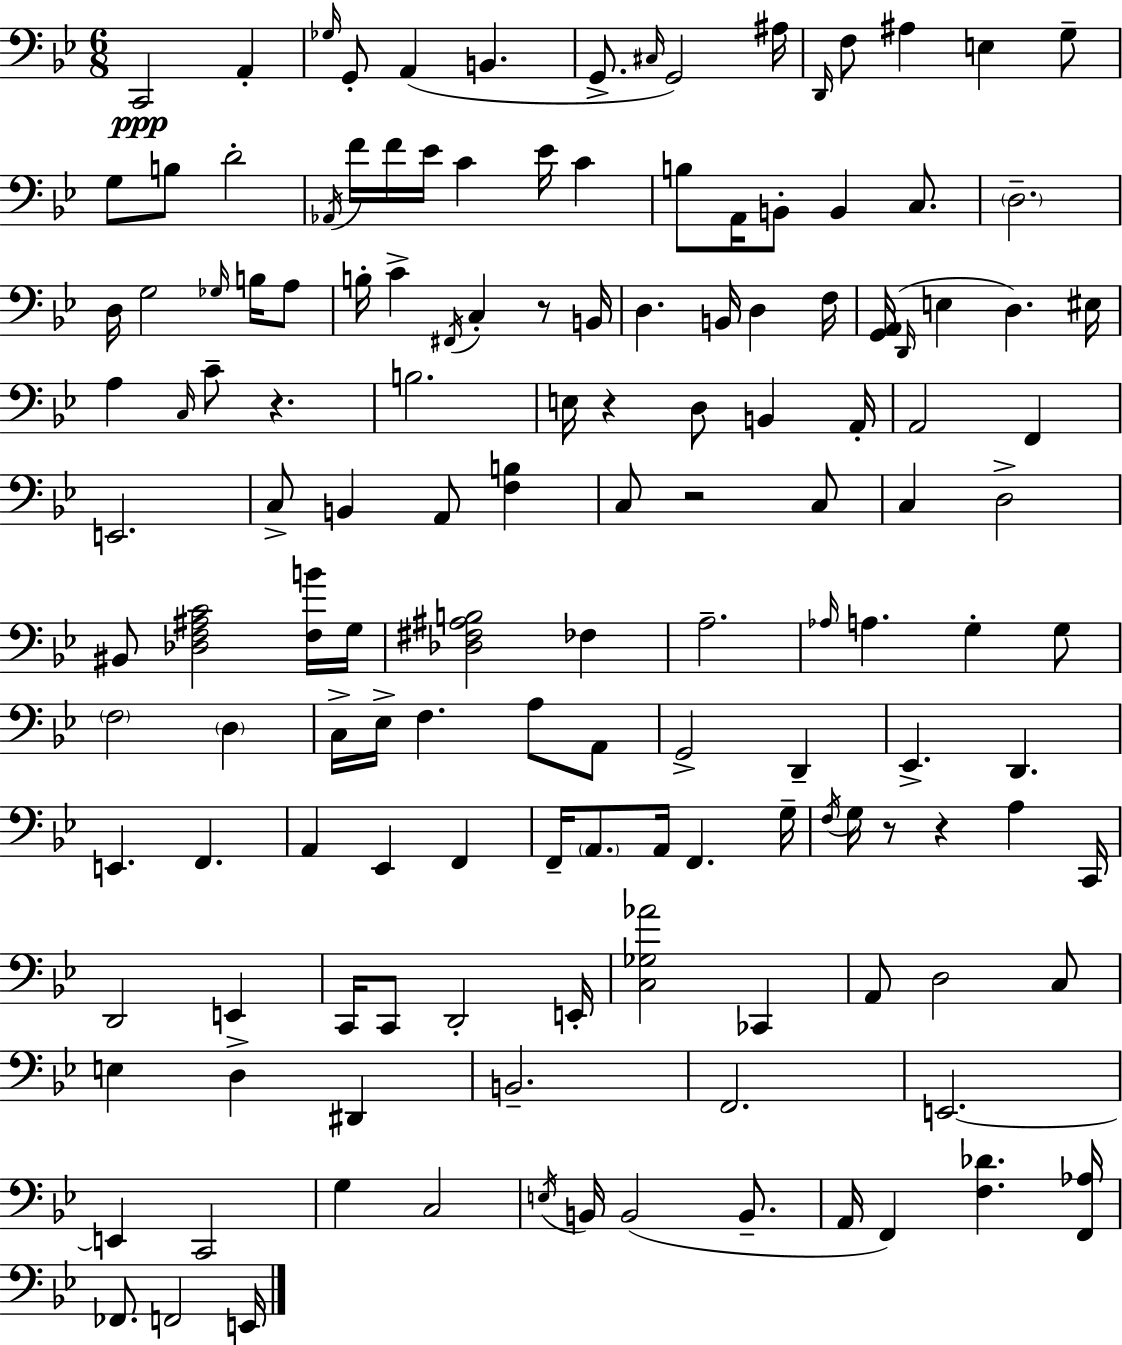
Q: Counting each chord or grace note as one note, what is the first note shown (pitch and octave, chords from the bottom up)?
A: C2